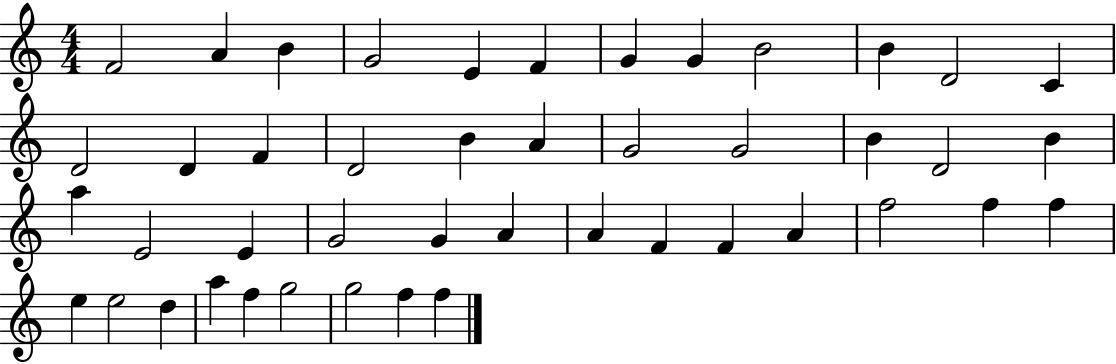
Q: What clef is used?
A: treble